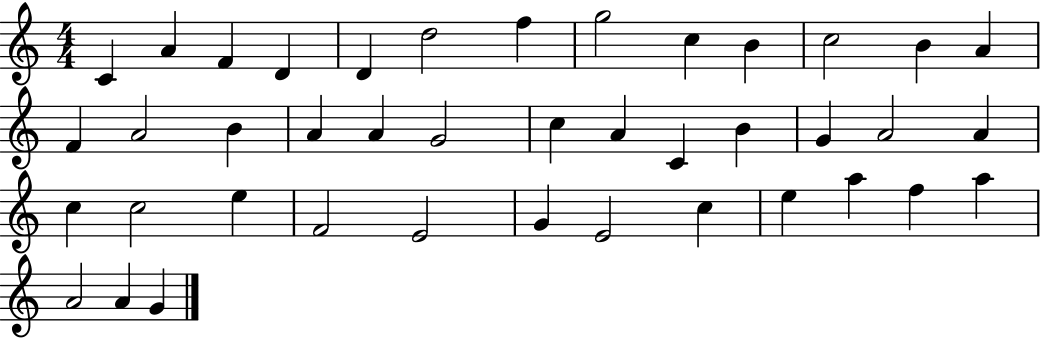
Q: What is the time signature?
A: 4/4